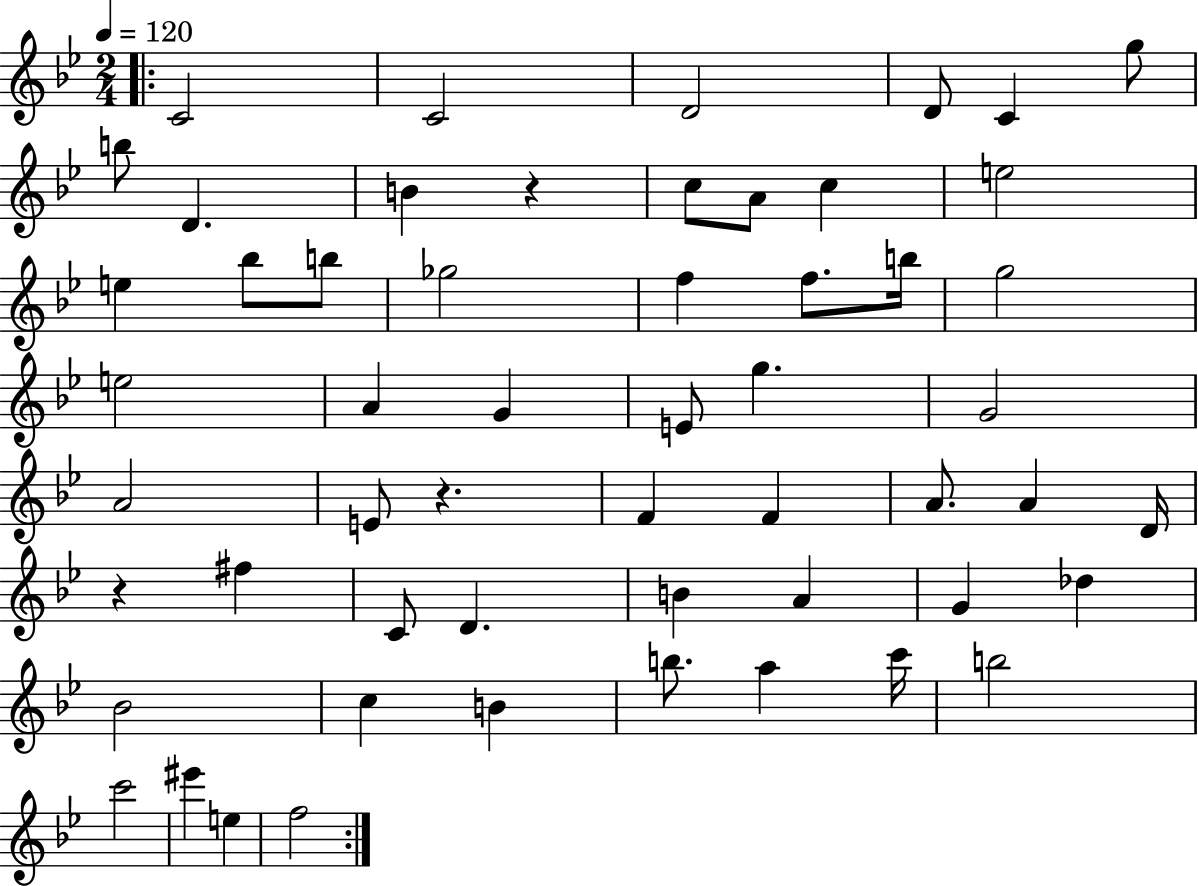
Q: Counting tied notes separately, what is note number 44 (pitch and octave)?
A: B4